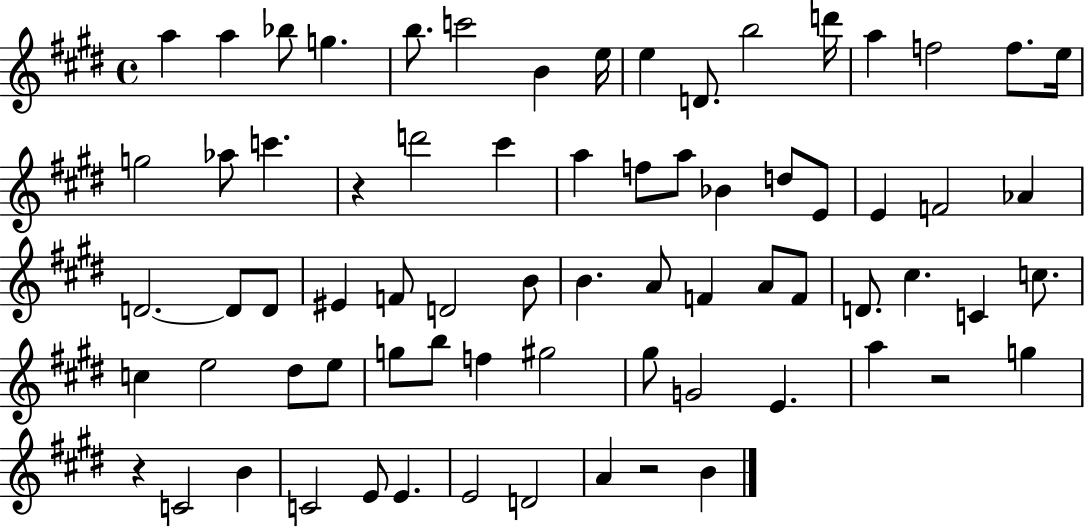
{
  \clef treble
  \time 4/4
  \defaultTimeSignature
  \key e \major
  a''4 a''4 bes''8 g''4. | b''8. c'''2 b'4 e''16 | e''4 d'8. b''2 d'''16 | a''4 f''2 f''8. e''16 | \break g''2 aes''8 c'''4. | r4 d'''2 cis'''4 | a''4 f''8 a''8 bes'4 d''8 e'8 | e'4 f'2 aes'4 | \break d'2.~ d'8 d'8 | eis'4 f'8 d'2 b'8 | b'4. a'8 f'4 a'8 f'8 | d'8. cis''4. c'4 c''8. | \break c''4 e''2 dis''8 e''8 | g''8 b''8 f''4 gis''2 | gis''8 g'2 e'4. | a''4 r2 g''4 | \break r4 c'2 b'4 | c'2 e'8 e'4. | e'2 d'2 | a'4 r2 b'4 | \break \bar "|."
}